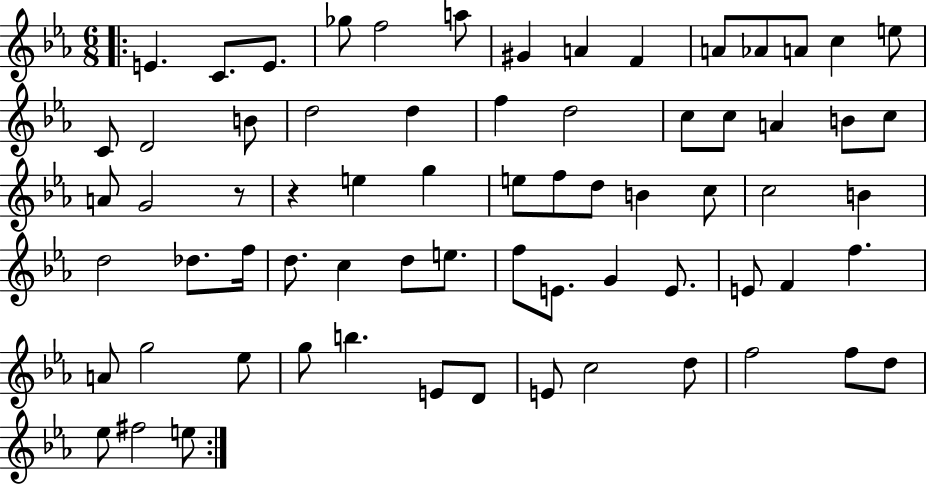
{
  \clef treble
  \numericTimeSignature
  \time 6/8
  \key ees \major
  \repeat volta 2 { \bar ".|:" e'4. c'8. e'8. | ges''8 f''2 a''8 | gis'4 a'4 f'4 | a'8 aes'8 a'8 c''4 e''8 | \break c'8 d'2 b'8 | d''2 d''4 | f''4 d''2 | c''8 c''8 a'4 b'8 c''8 | \break a'8 g'2 r8 | r4 e''4 g''4 | e''8 f''8 d''8 b'4 c''8 | c''2 b'4 | \break d''2 des''8. f''16 | d''8. c''4 d''8 e''8. | f''8 e'8. g'4 e'8. | e'8 f'4 f''4. | \break a'8 g''2 ees''8 | g''8 b''4. e'8 d'8 | e'8 c''2 d''8 | f''2 f''8 d''8 | \break ees''8 fis''2 e''8 | }
}